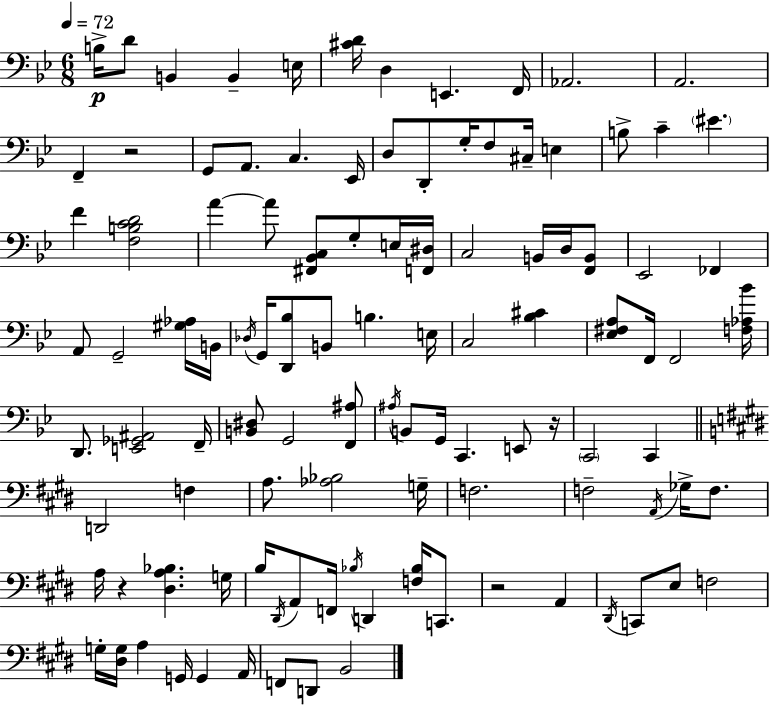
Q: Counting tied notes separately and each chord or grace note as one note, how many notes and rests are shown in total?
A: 107